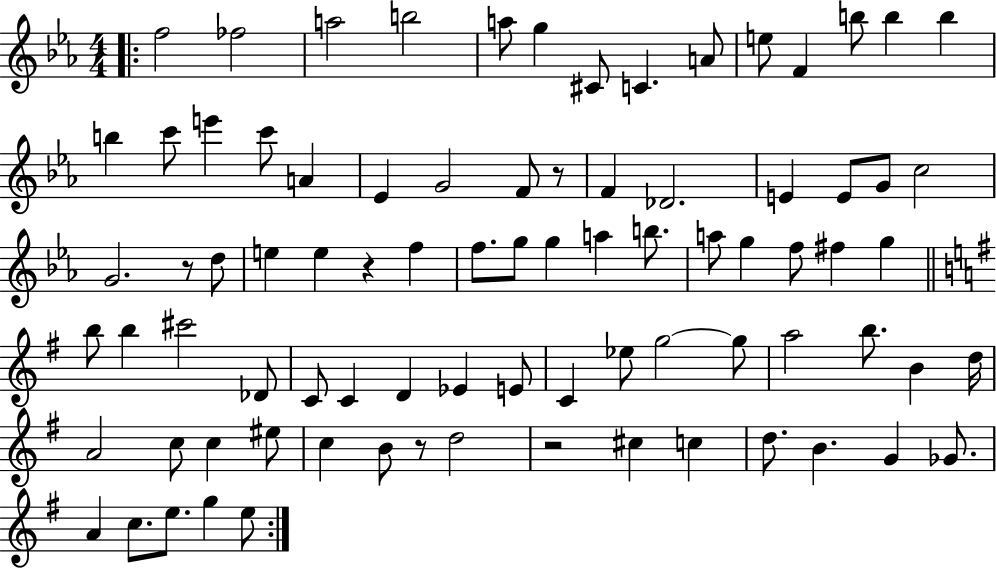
X:1
T:
M:4/4
L:1/8
K:Eb
|: f4 _f4 | =a4 =b4 | =a g2 ^C =C3 =A | =e F2 =b =b2 =b2 |
=b2 c' =e'2 c' =A2 | E2 G4 F z | F2 _D6 | =E2 =E G c4 |
G6 z d | =e2 =e2 z2 f2 | f3/2 g g2 =a2 =b3/2 | =a g2 f ^f2 g2 ||
K:G
b b2 ^c'4 _D | C C2 D2 _E2 =E | C2 _e g4- g | a4 b3/2 B2 d/2 |
A4 c c2 ^e | c2 B z d4 | z4 ^c2 =c2 | d3/2 B3 G2 _G3/2 |
A2 c3/2 e3/2 g2 e :|